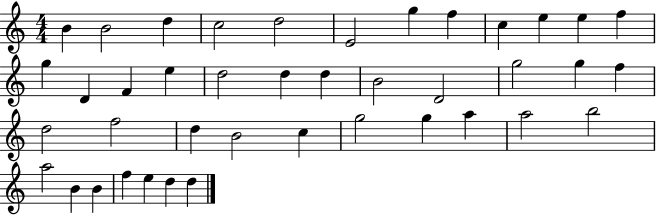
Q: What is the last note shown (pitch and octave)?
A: D5